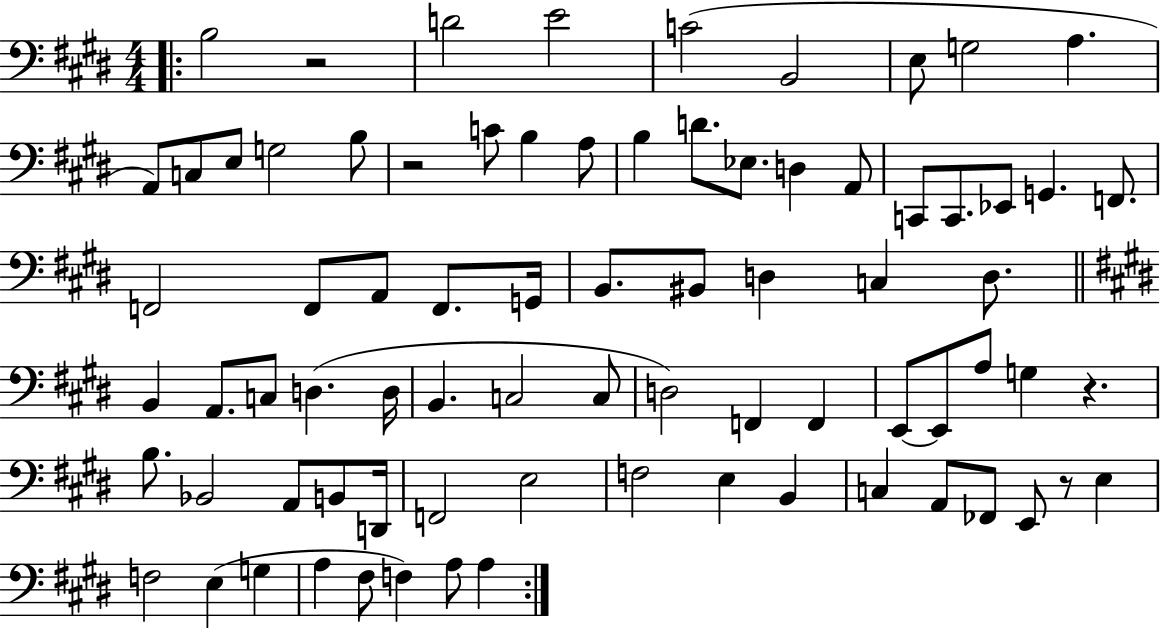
B3/h R/h D4/h E4/h C4/h B2/h E3/e G3/h A3/q. A2/e C3/e E3/e G3/h B3/e R/h C4/e B3/q A3/e B3/q D4/e. Eb3/e. D3/q A2/e C2/e C2/e. Eb2/e G2/q. F2/e. F2/h F2/e A2/e F2/e. G2/s B2/e. B#2/e D3/q C3/q D3/e. B2/q A2/e. C3/e D3/q. D3/s B2/q. C3/h C3/e D3/h F2/q F2/q E2/e E2/e A3/e G3/q R/q. B3/e. Bb2/h A2/e B2/e D2/s F2/h E3/h F3/h E3/q B2/q C3/q A2/e Fb2/e E2/e R/e E3/q F3/h E3/q G3/q A3/q F#3/e F3/q A3/e A3/q